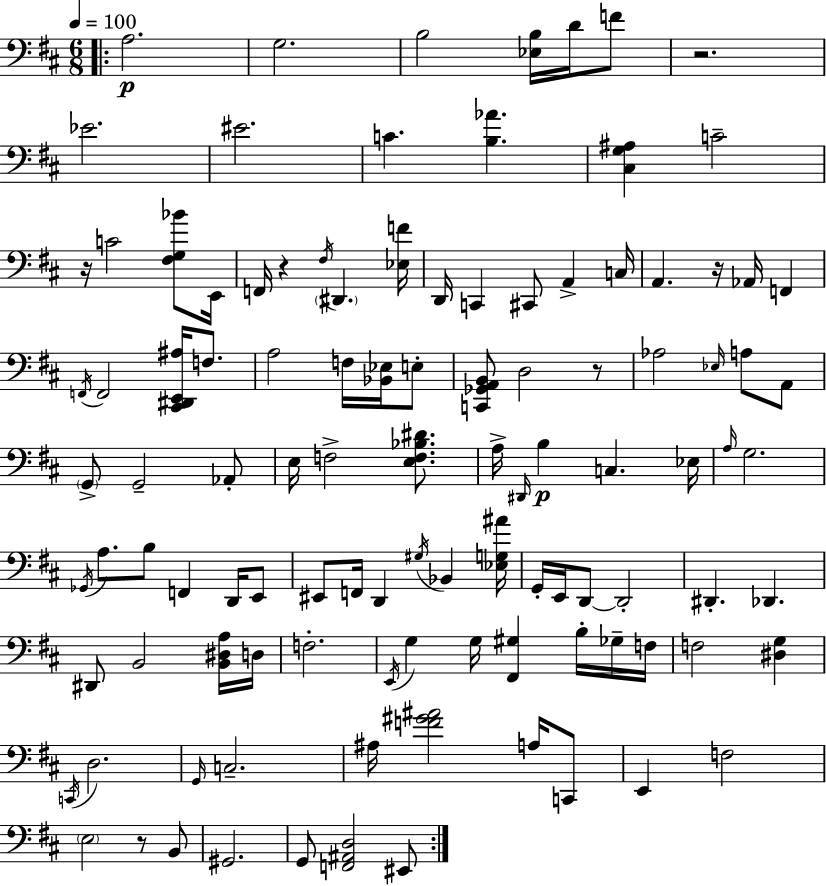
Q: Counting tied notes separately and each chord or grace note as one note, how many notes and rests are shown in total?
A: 108